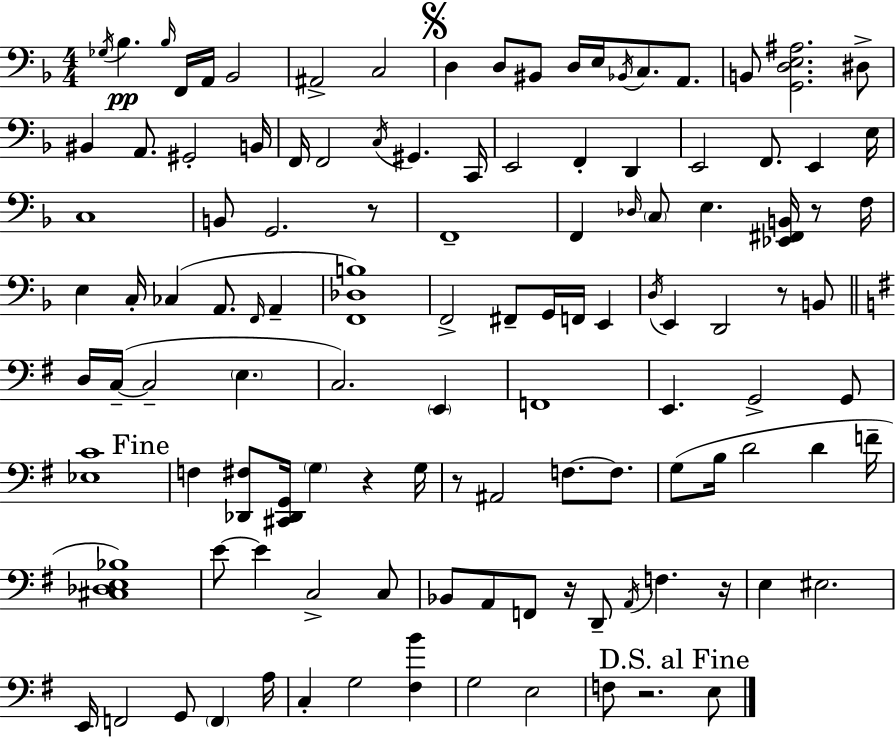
X:1
T:
M:4/4
L:1/8
K:F clef=bass
{/_G,/2} !pp!B,3 {B,/2} F,,/2 A,,/2 B,,4 | !accent!^A,,4 C,4 !segno!| D,2 D, ^B,, D,/2 E,/2 {/_B,,/2} C,3/2 A,,3/2 | =B,, [G,,D,E,^A,]6 !accent!^D, |
^B,,2 A,,3/2 .^G,,4 =B,,/2 | F,,/2 F,,4 {/C,/2} ^G,,3 C,,/2 | E,,4 .F,,2 D,,2 | E,,4 F,,3/2 E,,2 E,/2 |
C,8 | =B,, G,,6 z | !tenuto!F,,8 | F,,2 {_D,/2} C, E,3 [_E,,^F,,=B,,]/2 z =F,/2 |
E,2 .C,/2 (_C,2 A,,3/2 {F,,/2} !tenuto!A,,2 | [F,,_D,=B,]8) | !accent!F,,4 !tenuto!^F,, G,,/2 =F,,/2 E,,2 | {/D,/2} E,,2 D,,4 z =B,, ||
K:G clef=bass
D,/2 (!tenuto!C,/2- !tenuto!C,4 E,3 | C,6) E,,2 | =F,,8 | E,,3 !accent!G,,4 G,, |
[_E,C]8 "^Fine"| =F,2 [_D,,^F,] [^C,,_D,,G,,]/2 G,2 z2 G,/2 | z ^A,,4 =F,3/2- =F,3/2 | (G, B,/2 D4 D2 !tenuto!=F/2 |
[^C,_D,E,_B,]8) | E- E2 !accent!C,4 C, | _B,, A,, =F,, z/2 !tenuto!D,, {/A,,/2} =F,3 z/2 | E,2 ^E,6 |
E,,/2 =F,,4 G,, =F,,2 A,/2 | .C,2 G,4 [F,B]2 | G,4 E,4 | =F, z6 E, "^D.S. al Fine"|]